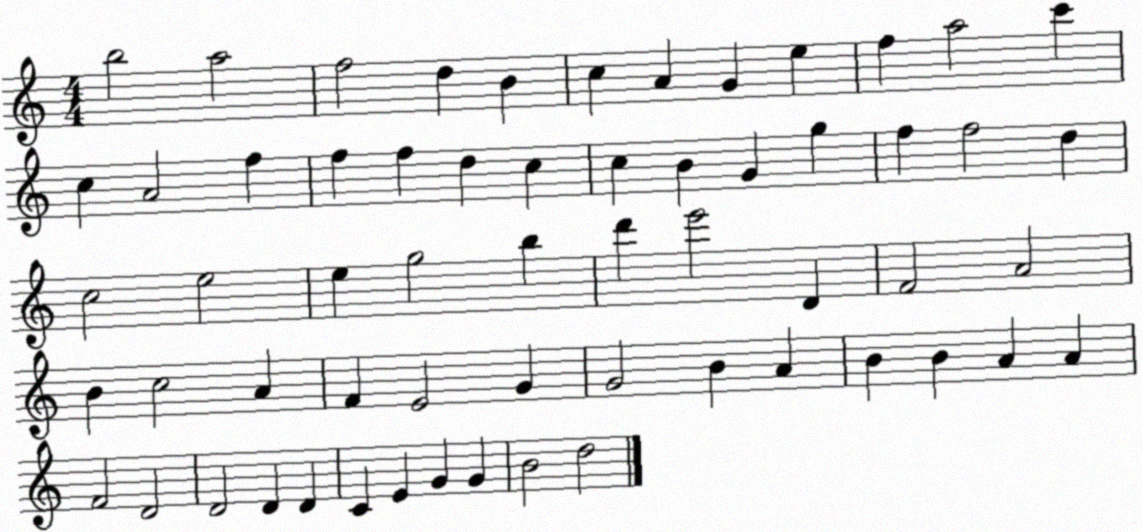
X:1
T:
M:4/4
L:1/8
K:C
b4 a4 | f4 d2 B2 | c2 A2 G2 e2 | f2 a4 c'2 |
c2 A4 f2 | f2 f2 d2 c2 | c2 B2 G2 g2 | f2 f4 d2 |
c4 e4 | e2 g4 b2 | d'2 e'4 D2 | F4 A4 |
B2 c4 A2 | F2 E4 G2 | G4 B2 A2 | B2 B2 A2 A2 |
F4 D4 | D4 D2 D2 | C2 E2 G2 G2 | B4 d4 |]